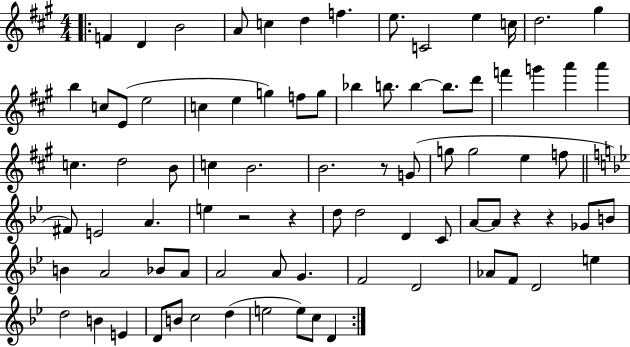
X:1
T:
M:4/4
L:1/8
K:A
|: =F2 D2 B4 | A =c2 d2 =f3 | e3/2 =C4 e2 =c/2 | d6 g2 |
b2 =c (E e4 | =c2 e2 =g2) =f =g | _b2 =b3/2 =b2- =b3/2 d' | =f'2 =g'2 a'2 a'2 |
=c3 d4 B | =c2 B6 | B6 z (=G | =g =g4 e2 =f ||
K:Gm
^F) =E4 A3 | =e2 z4 z2 | d d4 D2 C | A- A z2 z2 _G =B |
=B2 A4 _B A | A4 A G3 | F4 D4 | _A F D4 =e2 |
d4 =B2 =E2 | D =B c4 (d2 | =e4 =e) c D2 :|